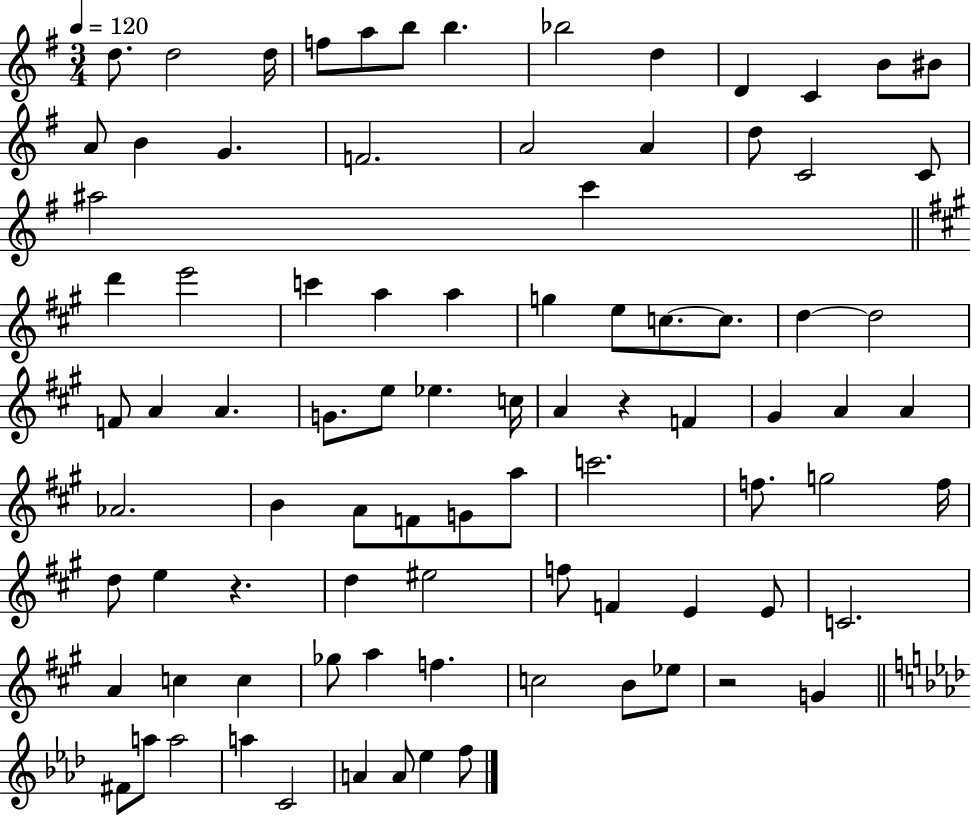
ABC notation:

X:1
T:
M:3/4
L:1/8
Q:1/4=120
K:G
d3/2 d4 d/2 | =f a b b3 | _b4 d2 | D2 C2 B ^B |
A B2 G3 | =F6 | A4 A2 | d C4 C |
^a4 c'2 ||
K:A
d'2 e'4 | =c'2 a2 a2 | =g2 e =c3/2- =c3/2 | d2- d4 |
=F A2 A3 | =G3/2 e _e3 =c/2 | A2 z2 =F2 | G2 A2 A2 |
_A6 | B2 A =F =G a | =c'6 | =f3/2 =g4 =f/2 |
d e2 z3 | d2 ^e4 | =f =F2 E2 E | =C6 |
A2 =c2 =c2 | _g a2 =f3 | =c4 B _e | z4 =G2 ||
K:Ab
^F =a =a4 | =a2 C4 | =A2 =A e2 f |]